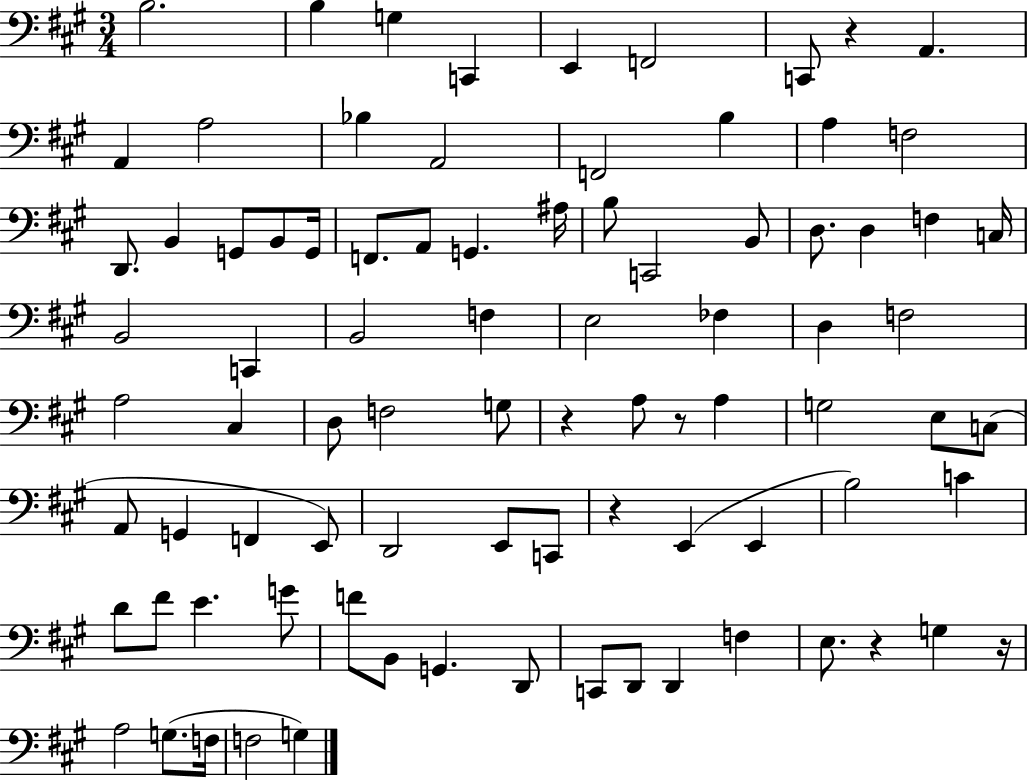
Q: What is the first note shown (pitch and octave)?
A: B3